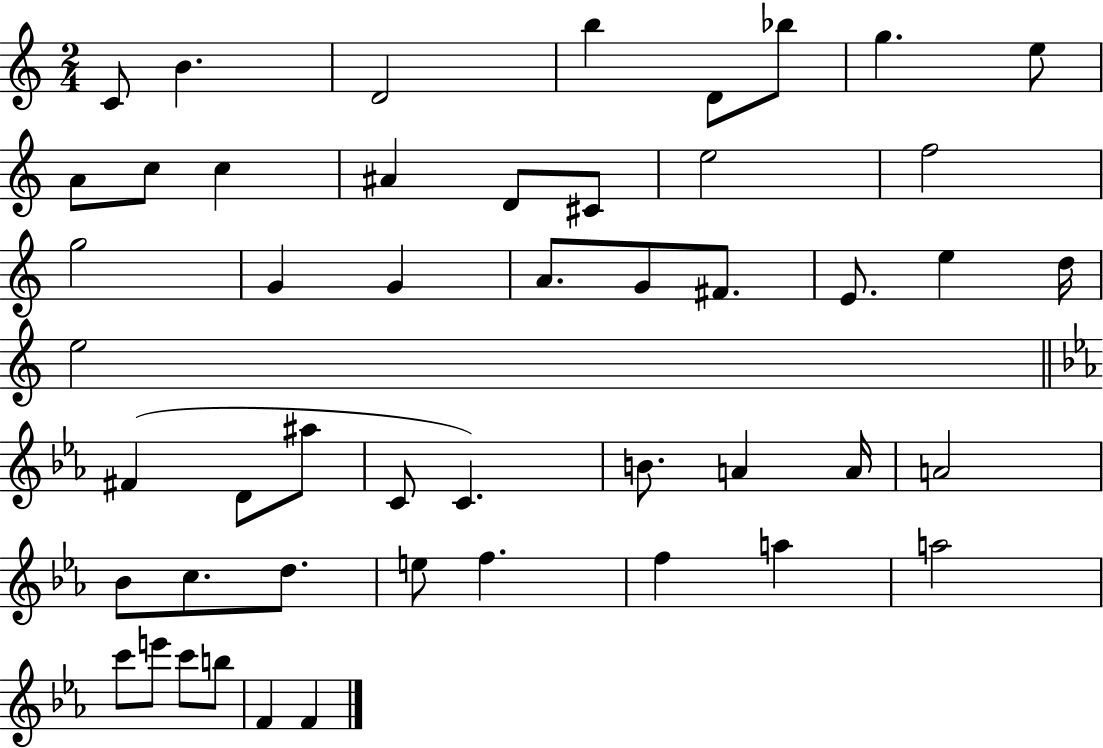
X:1
T:
M:2/4
L:1/8
K:C
C B3 | D4 | b2 D _b | g3 e |
A c c2 | ^A2 D ^C | e4 | f4 |
g4 | G2 G2 | A3/2 G ^F3/2 | E3/2 e2 d/2 |
e4 ||
K:Eb
(^F2 D ^a | C C3) | =B3/2 =A2 =A/2 | =A4 |
B c3/2 d3/2 | =e f3 | f2 =a2 | =a4 |
c' =e' c' =b | F2 F2 |]